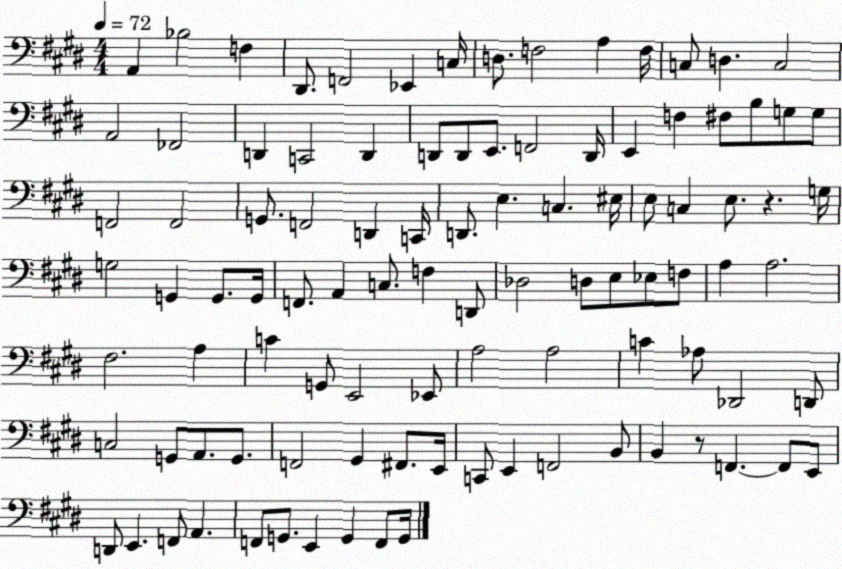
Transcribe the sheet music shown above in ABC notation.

X:1
T:
M:4/4
L:1/8
Q:1/4=72
K:E clef=bass
A,,2 _B,4 =F,2 | D,,3/2 =F,,4 _E,,2 =C,/2 | =D,3/2 =F,4 A,2 =F,/2 | =C, =D,3 =C,4 |
A,,4 _F,,4 | =D,,2 =C,,4 =D,,2 | =D,, =D,, E,,3/2 =F,,4 =D,,/2 | E,,2 =F,2 ^F, B, =G, =G, |
=F,,4 =F,,4 | =G,,3/2 =F,,4 =D,,2 =C,,/2 | =D,,3/2 E,3 =C,3 ^E,/2 | E, =C,2 E,3/2 z3 =G,/2 |
=G,4 =G,,2 =G,,3/2 =G,,/2 | =F,,3/2 A,,2 =C,3/2 =F,2 =D,, | _D,4 =D, E, _E, =F, | A,2 A,6 |
F,6 A,2 | =C2 =G,, E,,4 _E,, | A,4 A,4 | =C2 _A, _D,,4 =D,, |
=C,4 =G,, A,,3/2 =G,,3/2 | =F,,4 G,,2 ^F,,3/2 E,,/2 | =C,, E,,2 =F,,4 B,, | B,,2 z =F,,3- =F,, E,, |
=D,, E,,3 =F,, A,,3 | =F,, =G,,3/2 E,,2 =G,,2 =F,, =G,,/2 |]